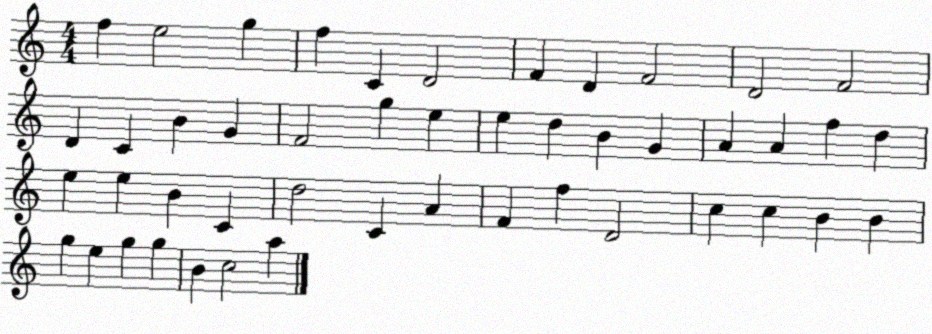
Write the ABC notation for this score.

X:1
T:
M:4/4
L:1/8
K:C
f2 e4 g2 | f2 C2 D4 | F2 D2 F4 | D4 F4 |
D2 C2 B2 G2 | F4 g2 e2 | e2 d2 B2 G2 | A2 A2 f2 d2 |
e2 e2 B2 C2 | d4 C2 A2 | F2 f2 D4 | c2 c2 B2 B2 |
g2 e2 g2 g2 | B2 c4 a2 |]